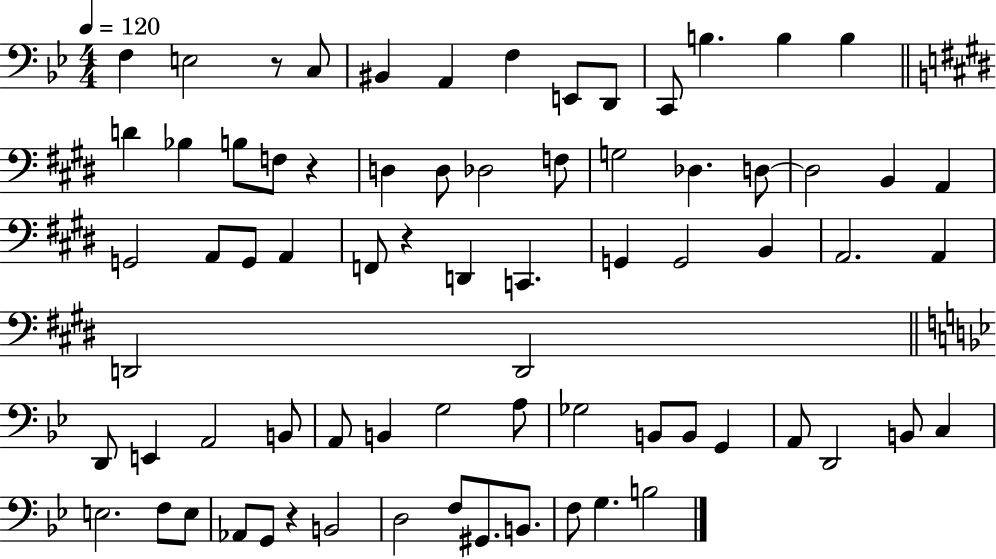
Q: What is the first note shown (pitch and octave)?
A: F3